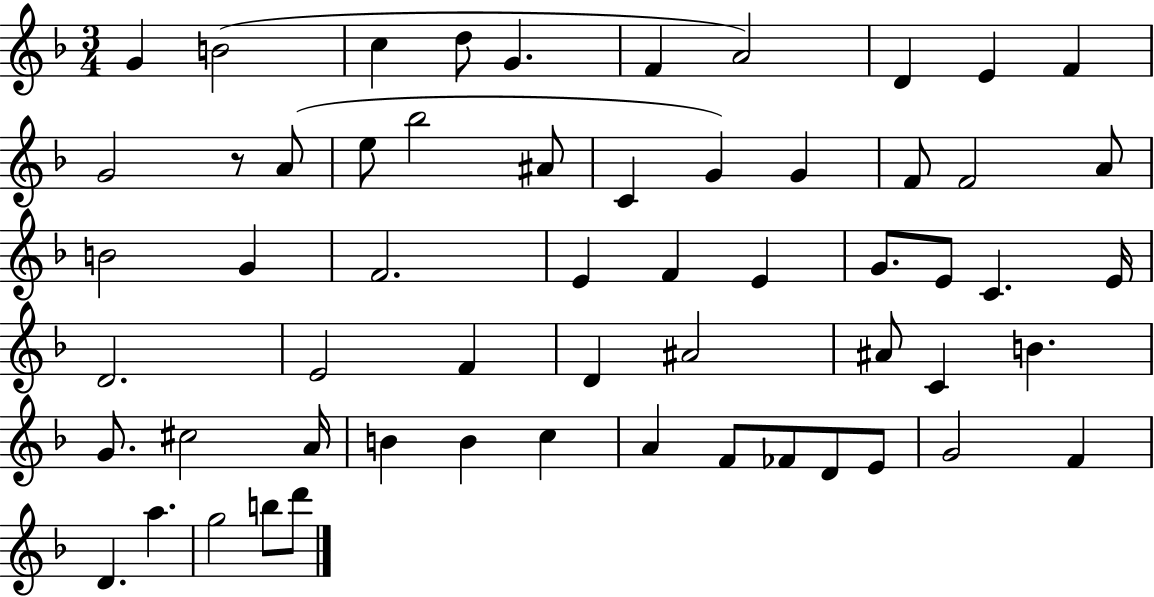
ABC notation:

X:1
T:
M:3/4
L:1/8
K:F
G2 (=B4 | c2 d G3 | F2 A4) | D2 E2 F2 |
G4 z (A | e b4 ^A | C2 G2) G2 | F F4 A |
=B4 G2 | F6 | E2 F2 E2 | G3/2 E C3 E/2 |
D6 | E4 F2 | D2 ^A4 | ^A C2 =B3 |
G3/2 ^c4 A/2 | =B2 =B2 c2 | A2 F _F D E | G4 F2 |
D3 a3 | g4 =b d' |]